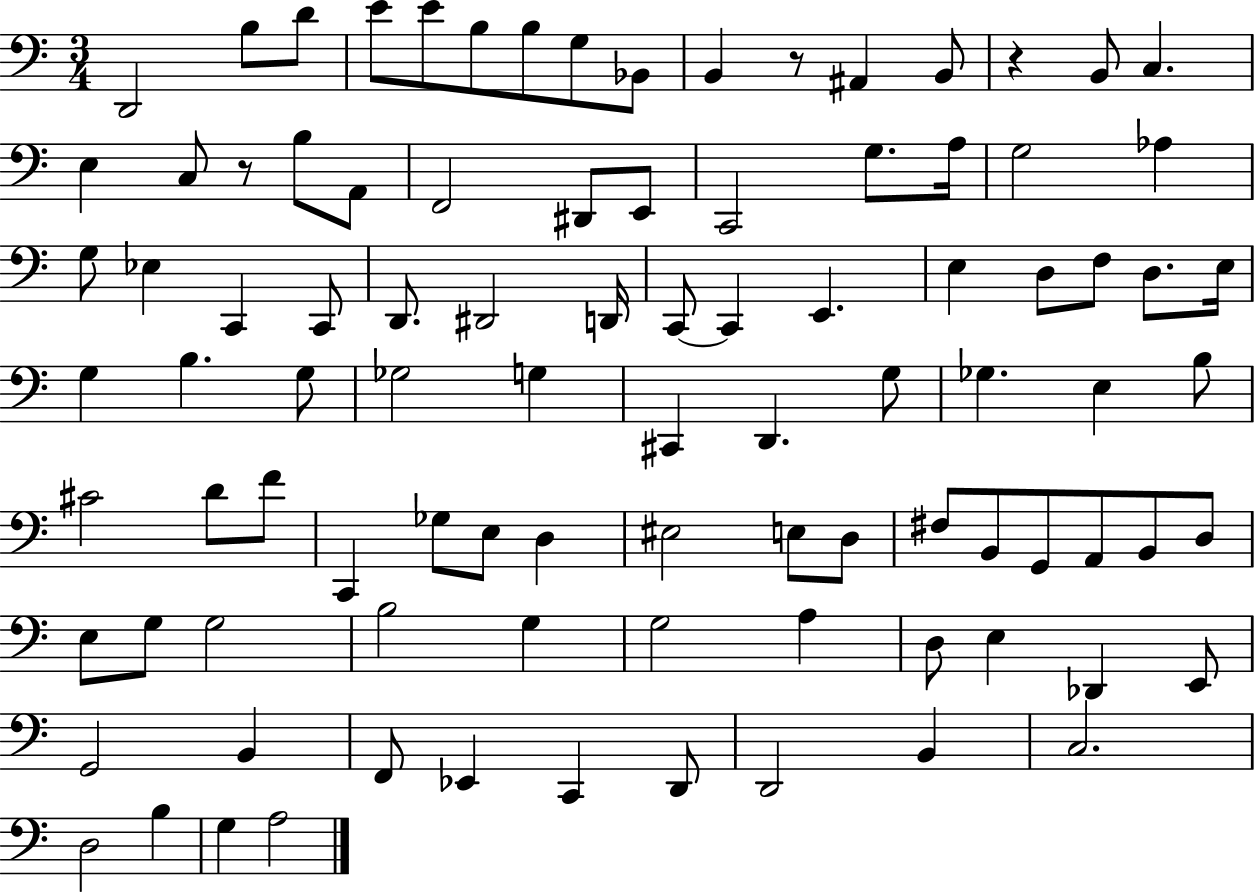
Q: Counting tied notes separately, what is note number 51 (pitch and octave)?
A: E3